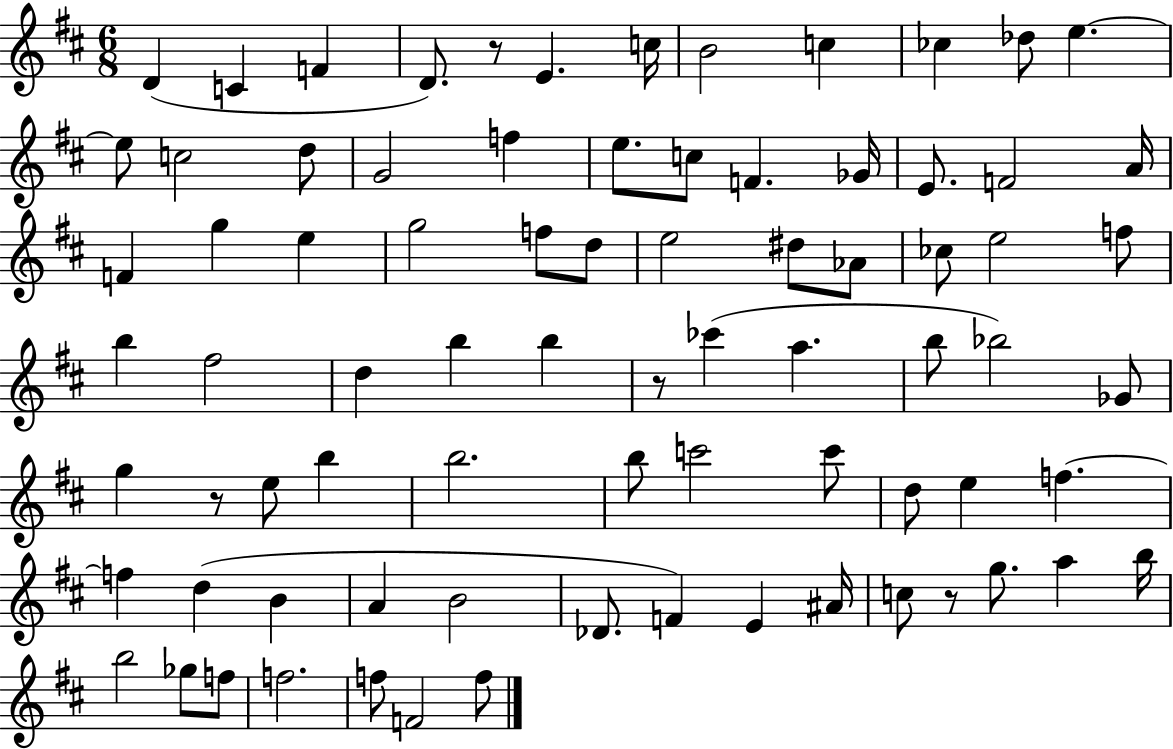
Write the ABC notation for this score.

X:1
T:
M:6/8
L:1/8
K:D
(D2 =C2 =F2 | D3/2) z E3 =c/2 | B4 =c2 | _c2 _d e3- |
e =c4 d | G4 =f2 | e3/2 =c =F3 _G/2 | E3/2 =F4 A/2 |
=F2 g2 e2 | g4 =f d | e4 ^d _A | _c e4 =f |
b2 f4 | d2 b2 b2 | z (_c'2 a3 | b _b4) _G |
g2 z e b2 | b6 | b =c'4 =c' | d e2 =f3- |
=f2 (d2 B2 | A2 B4 | _D3/2 =F2) E2 ^A/2 | =c z g3/2 a2 b/2 |
b4 _g =f | =f6 | =f =F4 =f |]